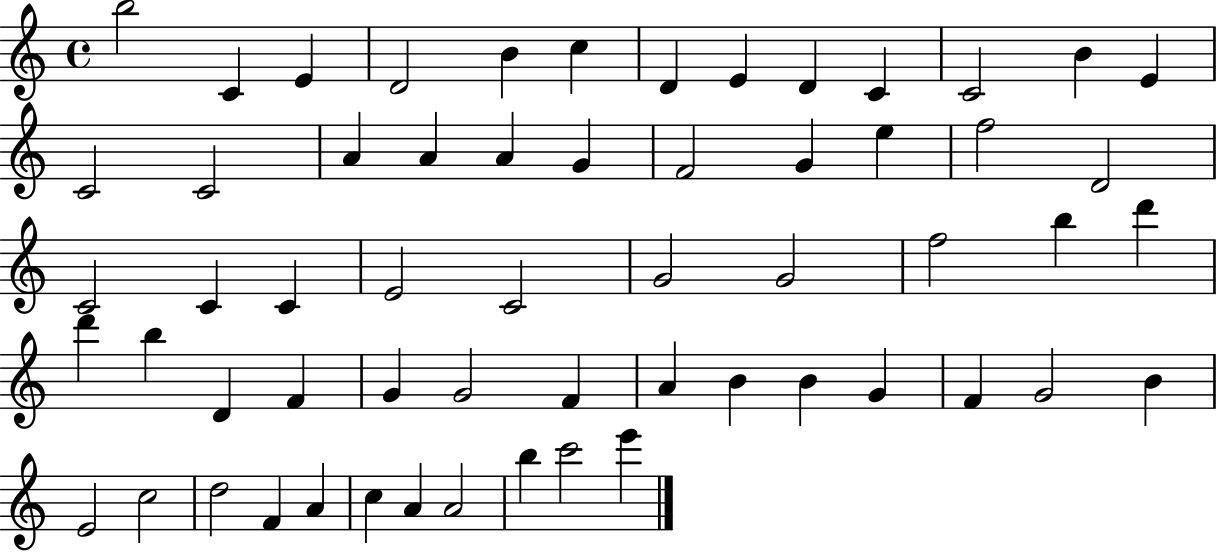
B5/h C4/q E4/q D4/h B4/q C5/q D4/q E4/q D4/q C4/q C4/h B4/q E4/q C4/h C4/h A4/q A4/q A4/q G4/q F4/h G4/q E5/q F5/h D4/h C4/h C4/q C4/q E4/h C4/h G4/h G4/h F5/h B5/q D6/q D6/q B5/q D4/q F4/q G4/q G4/h F4/q A4/q B4/q B4/q G4/q F4/q G4/h B4/q E4/h C5/h D5/h F4/q A4/q C5/q A4/q A4/h B5/q C6/h E6/q